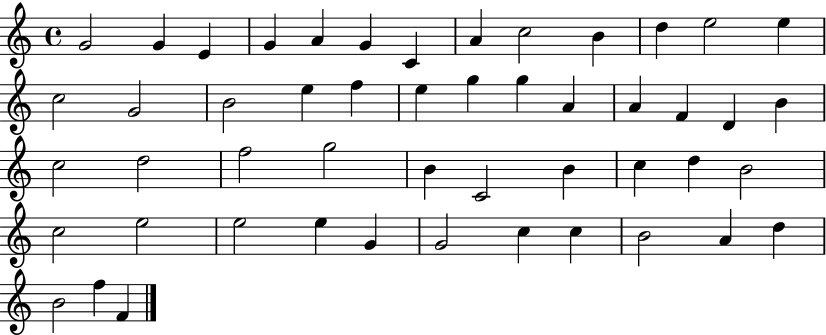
{
  \clef treble
  \time 4/4
  \defaultTimeSignature
  \key c \major
  g'2 g'4 e'4 | g'4 a'4 g'4 c'4 | a'4 c''2 b'4 | d''4 e''2 e''4 | \break c''2 g'2 | b'2 e''4 f''4 | e''4 g''4 g''4 a'4 | a'4 f'4 d'4 b'4 | \break c''2 d''2 | f''2 g''2 | b'4 c'2 b'4 | c''4 d''4 b'2 | \break c''2 e''2 | e''2 e''4 g'4 | g'2 c''4 c''4 | b'2 a'4 d''4 | \break b'2 f''4 f'4 | \bar "|."
}